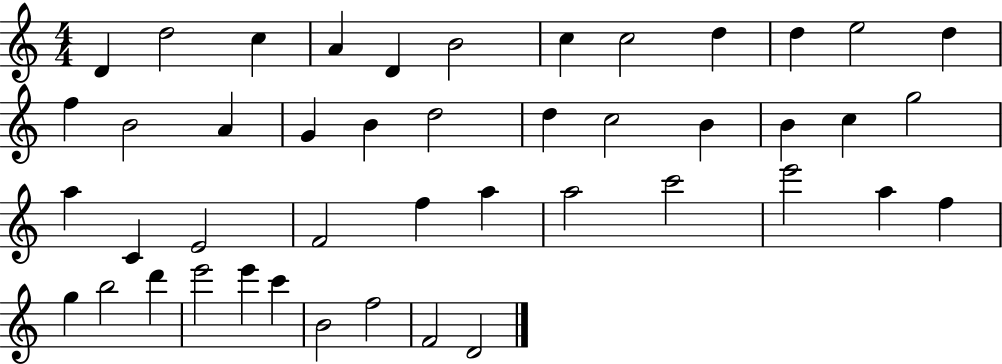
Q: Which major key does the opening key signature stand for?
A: C major